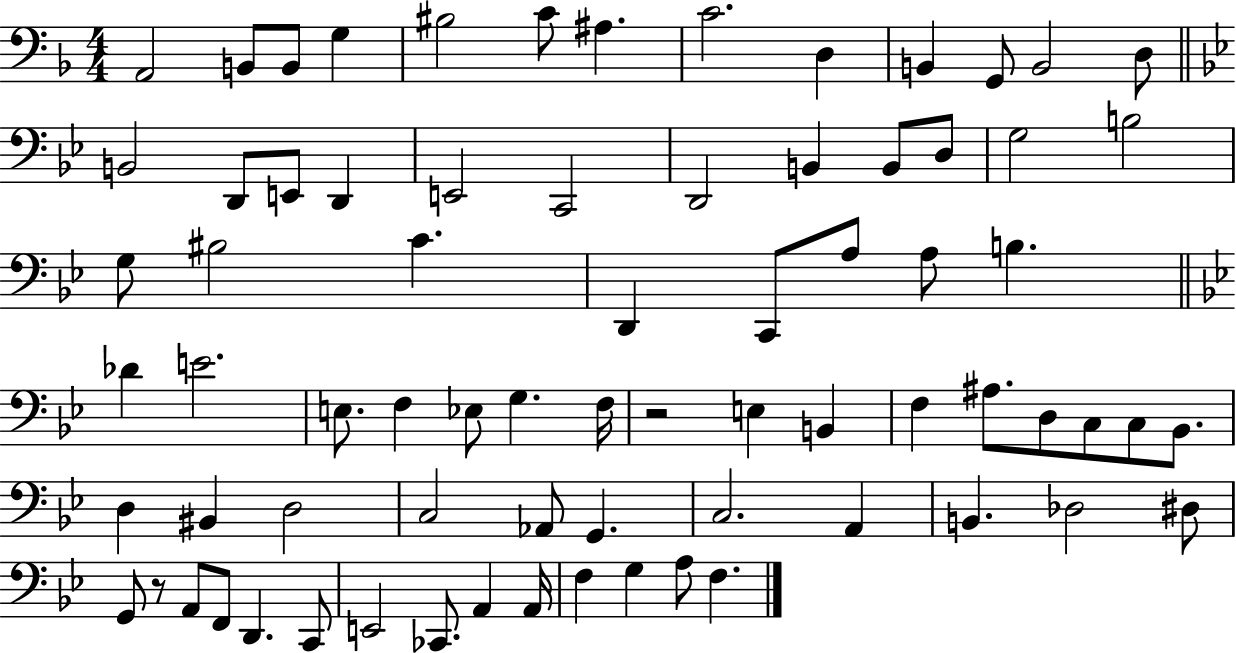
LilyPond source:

{
  \clef bass
  \numericTimeSignature
  \time 4/4
  \key f \major
  a,2 b,8 b,8 g4 | bis2 c'8 ais4. | c'2. d4 | b,4 g,8 b,2 d8 | \break \bar "||" \break \key bes \major b,2 d,8 e,8 d,4 | e,2 c,2 | d,2 b,4 b,8 d8 | g2 b2 | \break g8 bis2 c'4. | d,4 c,8 a8 a8 b4. | \bar "||" \break \key bes \major des'4 e'2. | e8. f4 ees8 g4. f16 | r2 e4 b,4 | f4 ais8. d8 c8 c8 bes,8. | \break d4 bis,4 d2 | c2 aes,8 g,4. | c2. a,4 | b,4. des2 dis8 | \break g,8 r8 a,8 f,8 d,4. c,8 | e,2 ces,8. a,4 a,16 | f4 g4 a8 f4. | \bar "|."
}